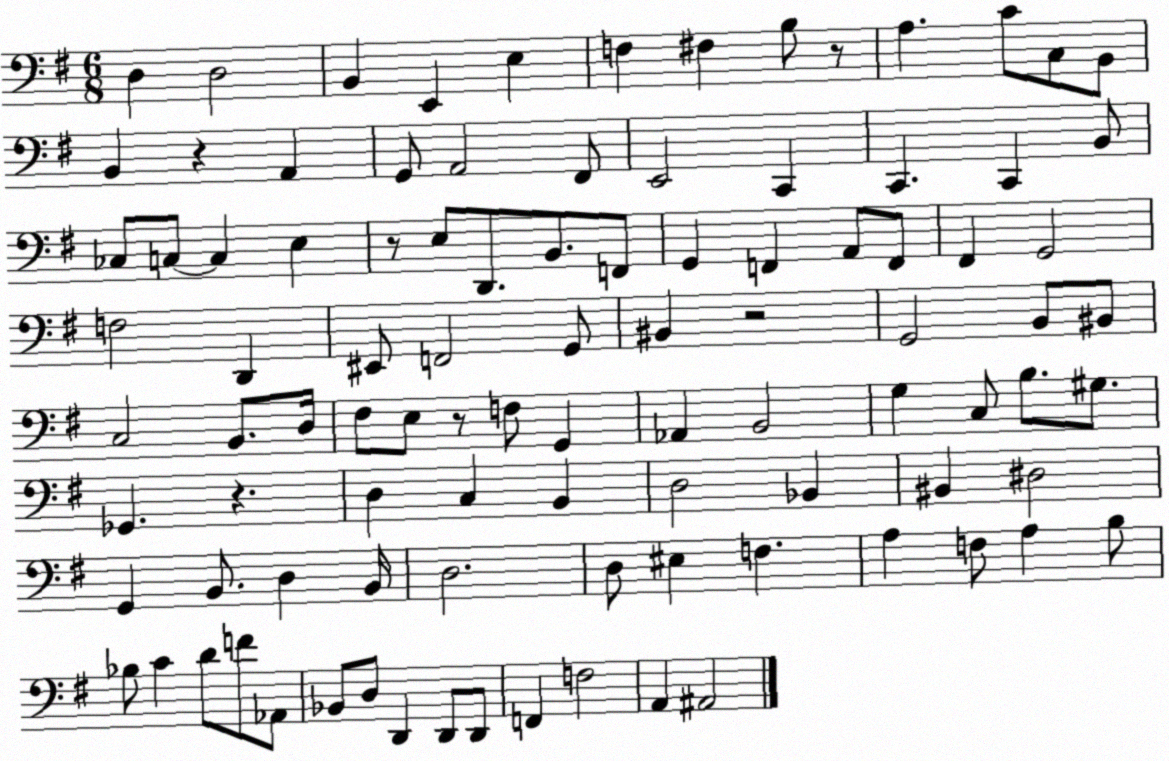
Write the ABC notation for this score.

X:1
T:
M:6/8
L:1/8
K:G clef=bass
D,2 D,4 | B,,2 E,,2 E,2 | =F,2 ^F,2 B, z | A,3 C C, B,, |
B,,2 z2 A,,2 | G,, A,,4 F,, | E,,4 C,,2 | C,,3 C,,2 B,, |
_C, =C,- =C,2 E,2 | z E, D,,3/2 B,,3/2 =F,, | G,,2 =F,,2 A,, =F,, | F,,2 G,,4 |
=F,4 D,,2 | ^E,, =F,,4 G,, | ^B,,2 z4 | G,,4 B,, ^B,, |
C,4 B,,3/2 D,/2 | F, E, z =F, G,,2 | _A,,2 B,,4 | G,2 C, B,3/2 ^G,3/2 |
_G,,3 z3 | D,2 C,2 B,,2 | D,4 _B,,2 | ^B,,2 ^D,4 |
G,,2 B,,3/2 D,2 B,,/2 | D,6 | D, ^E,2 =F,3 | A,2 =F, A,2 B, |
_B, C2 D =F _A,, | _B,, D, D,,2 D,, D,, | =F,,2 =F,4 | A,,2 ^A,,4 |]